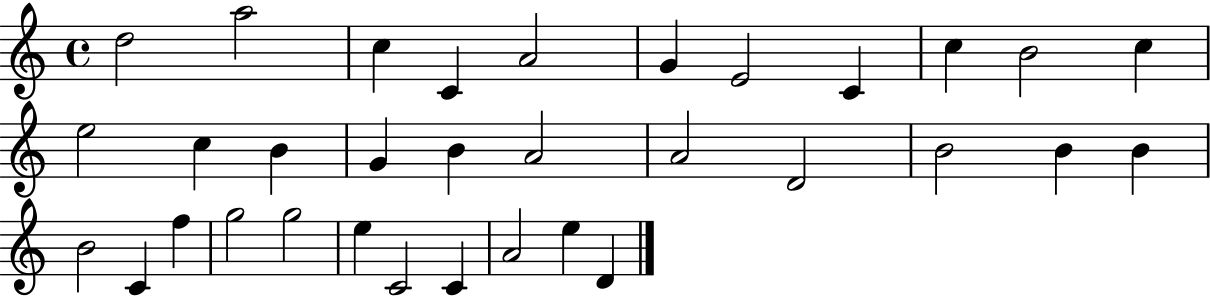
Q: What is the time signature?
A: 4/4